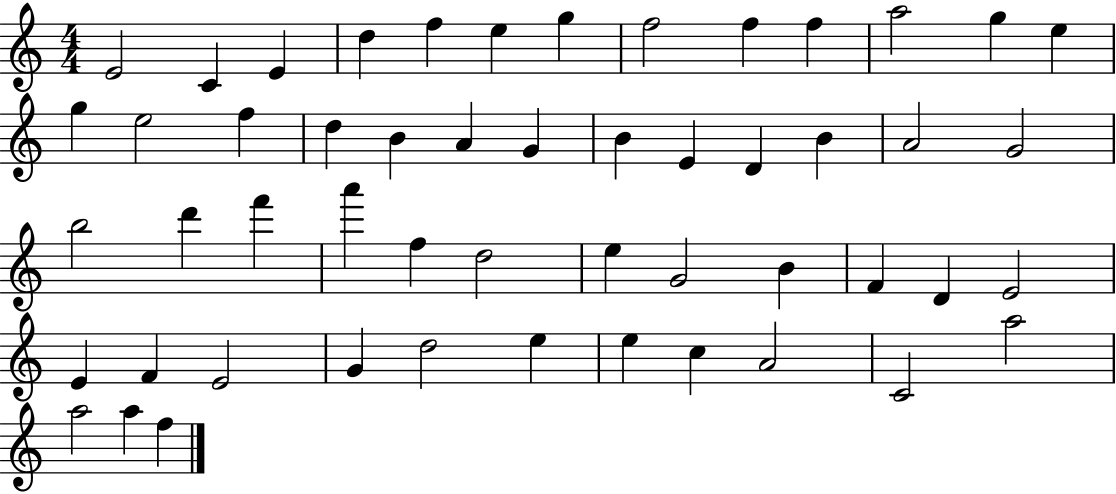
E4/h C4/q E4/q D5/q F5/q E5/q G5/q F5/h F5/q F5/q A5/h G5/q E5/q G5/q E5/h F5/q D5/q B4/q A4/q G4/q B4/q E4/q D4/q B4/q A4/h G4/h B5/h D6/q F6/q A6/q F5/q D5/h E5/q G4/h B4/q F4/q D4/q E4/h E4/q F4/q E4/h G4/q D5/h E5/q E5/q C5/q A4/h C4/h A5/h A5/h A5/q F5/q